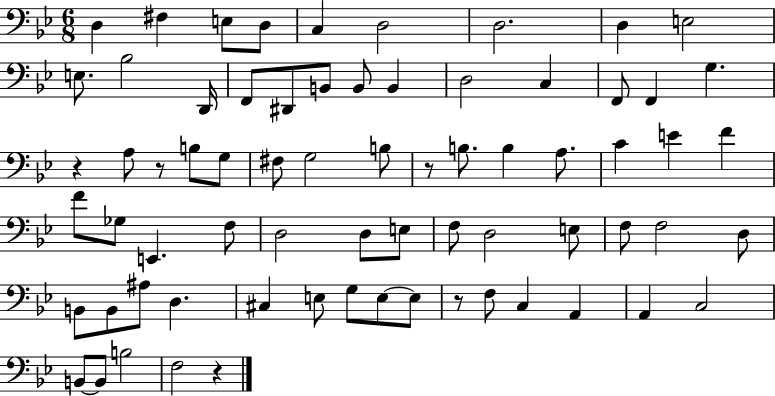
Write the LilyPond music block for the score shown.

{
  \clef bass
  \numericTimeSignature
  \time 6/8
  \key bes \major
  d4 fis4 e8 d8 | c4 d2 | d2. | d4 e2 | \break e8. bes2 d,16 | f,8 dis,8 b,8 b,8 b,4 | d2 c4 | f,8 f,4 g4. | \break r4 a8 r8 b8 g8 | fis8 g2 b8 | r8 b8. b4 a8. | c'4 e'4 f'4 | \break f'8 ges8 e,4. f8 | d2 d8 e8 | f8 d2 e8 | f8 f2 d8 | \break b,8 b,8 ais8 d4. | cis4 e8 g8 e8~ e8 | r8 f8 c4 a,4 | a,4 c2 | \break b,8~ b,8 b2 | f2 r4 | \bar "|."
}